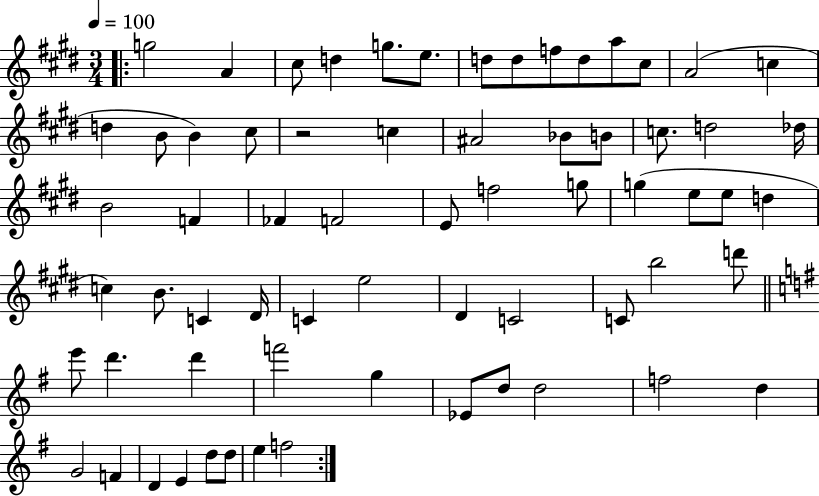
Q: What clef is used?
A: treble